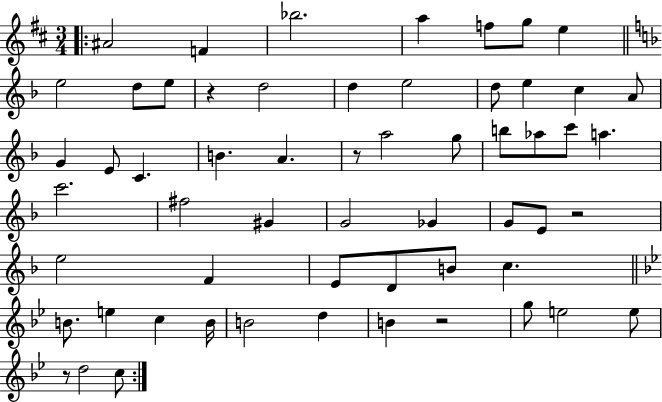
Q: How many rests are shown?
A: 5